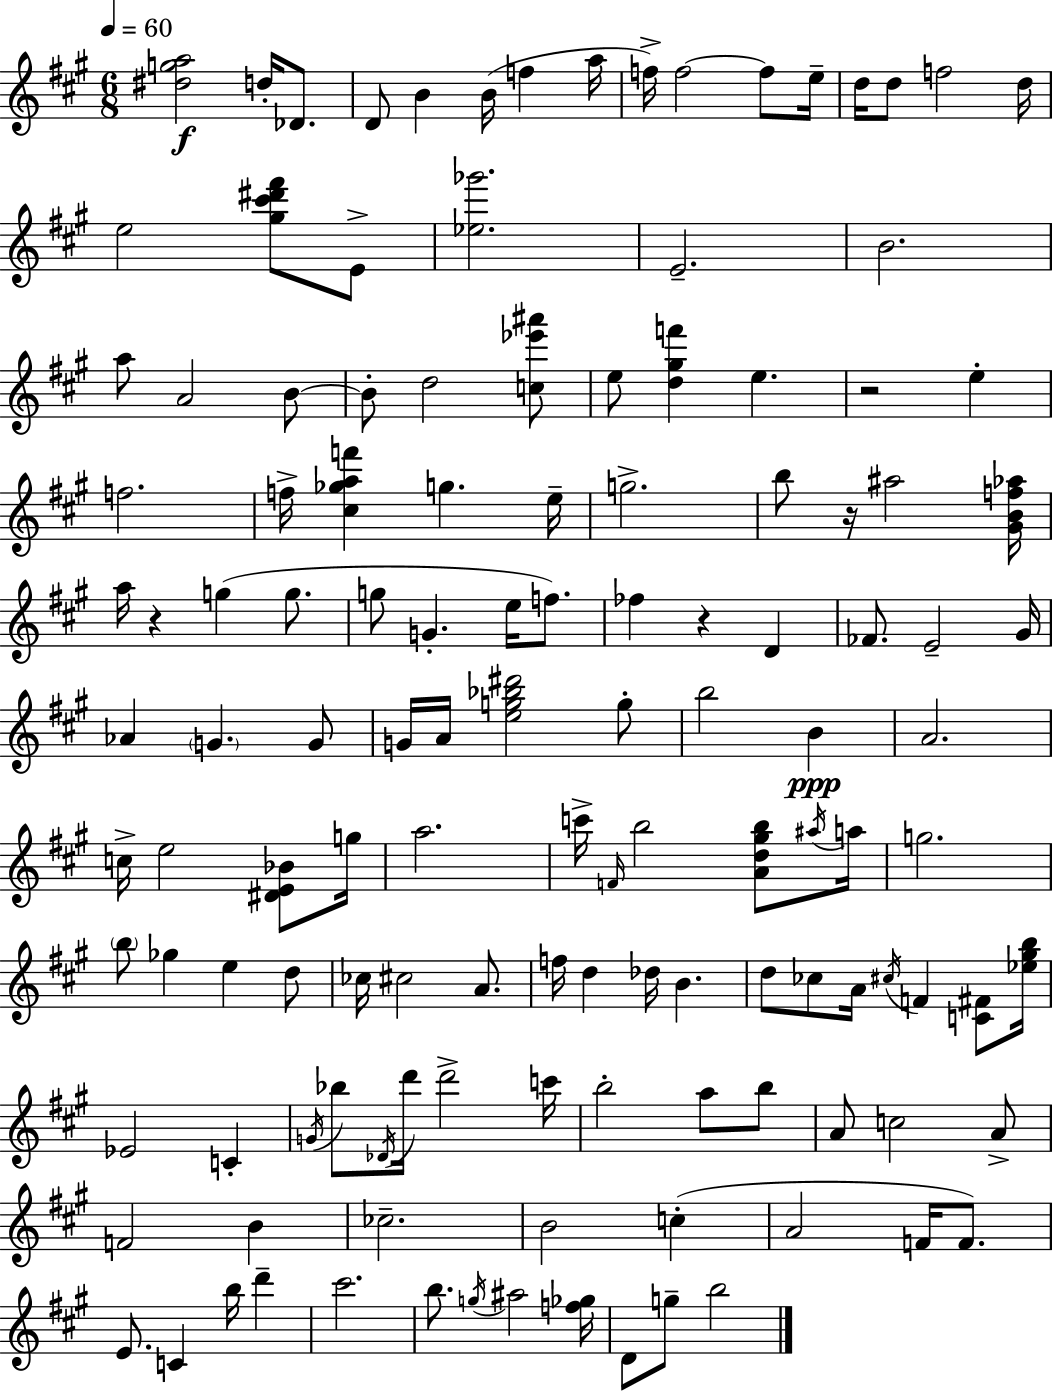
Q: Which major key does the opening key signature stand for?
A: A major